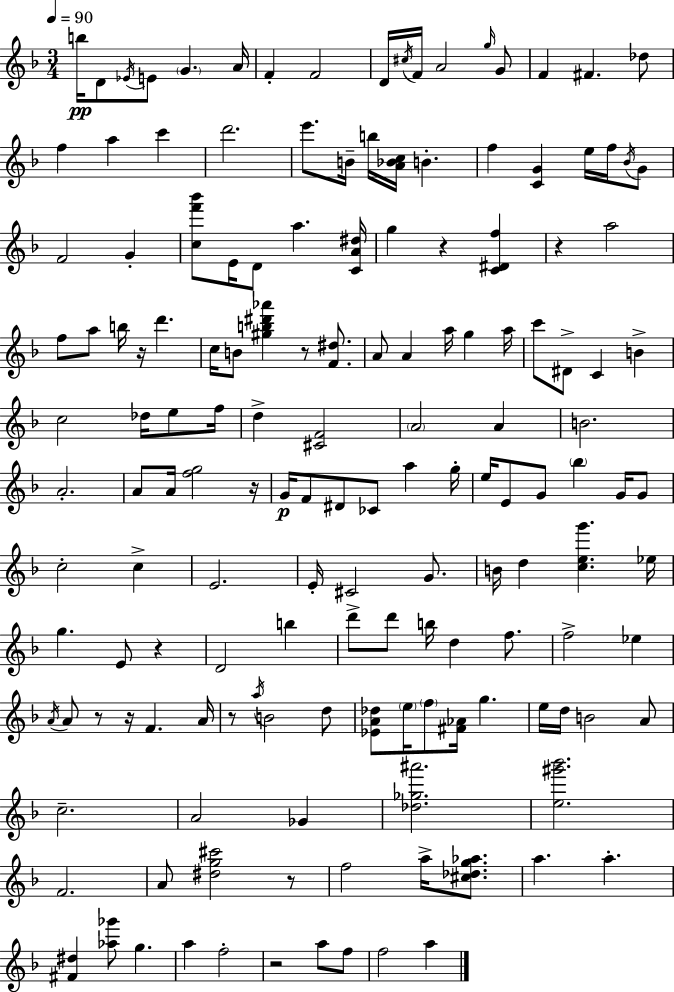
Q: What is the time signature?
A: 3/4